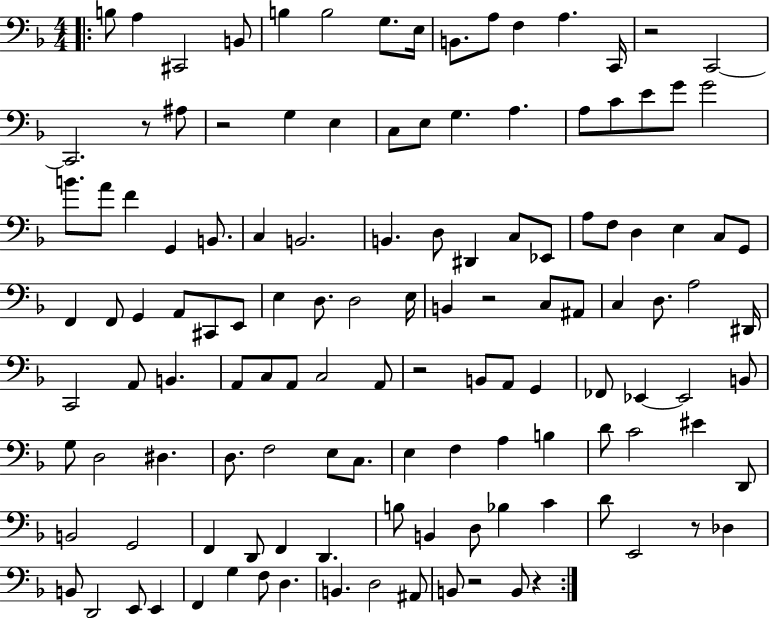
{
  \clef bass
  \numericTimeSignature
  \time 4/4
  \key f \major
  \repeat volta 2 { \bar ".|:" b8 a4 cis,2 b,8 | b4 b2 g8. e16 | b,8. a8 f4 a4. c,16 | r2 c,2~ | \break c,2. r8 ais8 | r2 g4 e4 | c8 e8 g4. a4. | a8 c'8 e'8 g'8 g'2 | \break b'8. a'8 f'4 g,4 b,8. | c4 b,2. | b,4. d8 dis,4 c8 ees,8 | a8 f8 d4 e4 c8 g,8 | \break f,4 f,8 g,4 a,8 cis,8 e,8 | e4 d8. d2 e16 | b,4 r2 c8 ais,8 | c4 d8. a2 dis,16 | \break c,2 a,8 b,4. | a,8 c8 a,8 c2 a,8 | r2 b,8 a,8 g,4 | fes,8 ees,4~ ees,2 b,8 | \break g8 d2 dis4. | d8. f2 e8 c8. | e4 f4 a4 b4 | d'8 c'2 eis'4 d,8 | \break b,2 g,2 | f,4 d,8 f,4 d,4. | b8 b,4 d8 bes4 c'4 | d'8 e,2 r8 des4 | \break b,8 d,2 e,8 e,4 | f,4 g4 f8 d4. | b,4. d2 ais,8 | b,8 r2 b,8 r4 | \break }
}